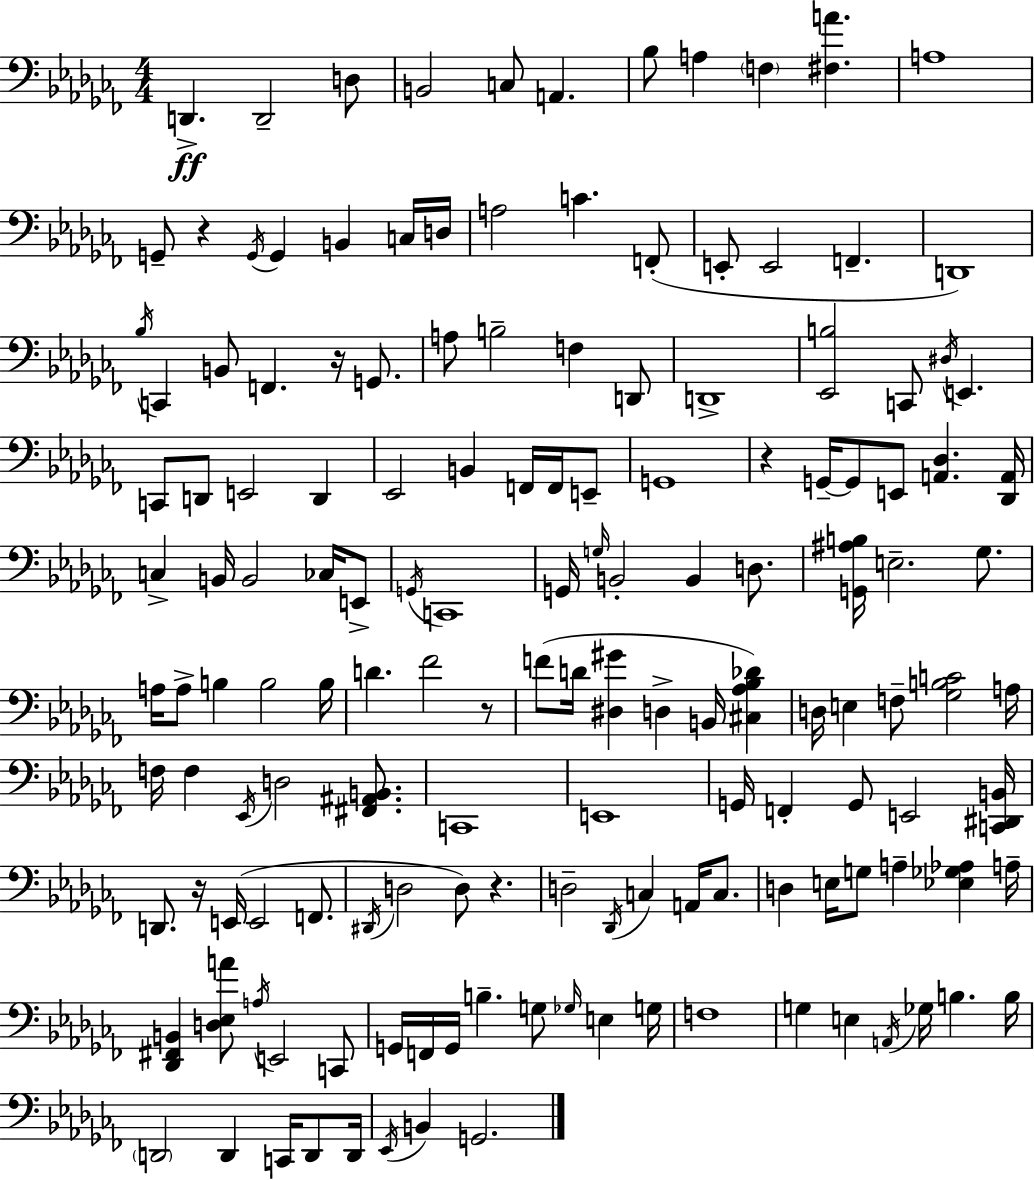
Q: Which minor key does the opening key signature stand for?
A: Ab minor